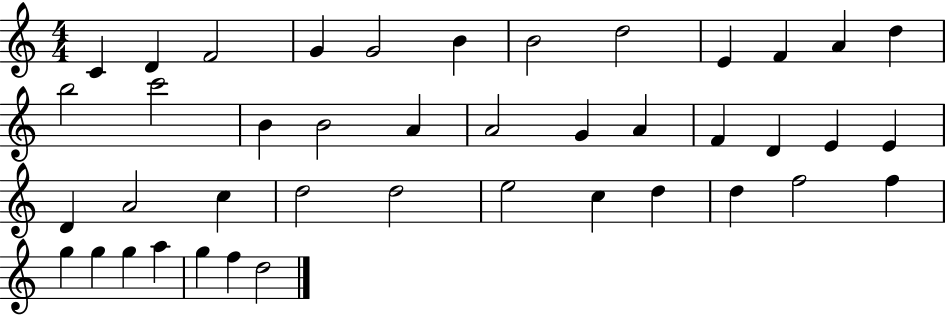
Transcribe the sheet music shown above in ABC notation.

X:1
T:
M:4/4
L:1/8
K:C
C2 D2 F4 | G2 G4 B2 | B4 d4 | E2 F2 A2 d2 |
b4 c'4 | B2 B4 A2 | A4 G2 A2 | F2 D2 E2 E2 |
D2 A4 c2 | d4 d4 | e4 c2 d2 | d2 f4 f2 |
g2 g2 g2 a2 | g2 f2 d4 |]